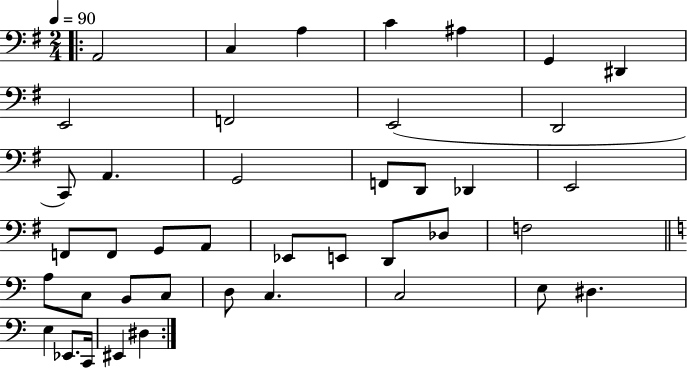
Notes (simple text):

A2/h C3/q A3/q C4/q A#3/q G2/q D#2/q E2/h F2/h E2/h D2/h C2/e A2/q. G2/h F2/e D2/e Db2/q E2/h F2/e F2/e G2/e A2/e Eb2/e E2/e D2/e Db3/e F3/h A3/e C3/e B2/e C3/e D3/e C3/q. C3/h E3/e D#3/q. E3/q Eb2/e. C2/s E#2/q D#3/q